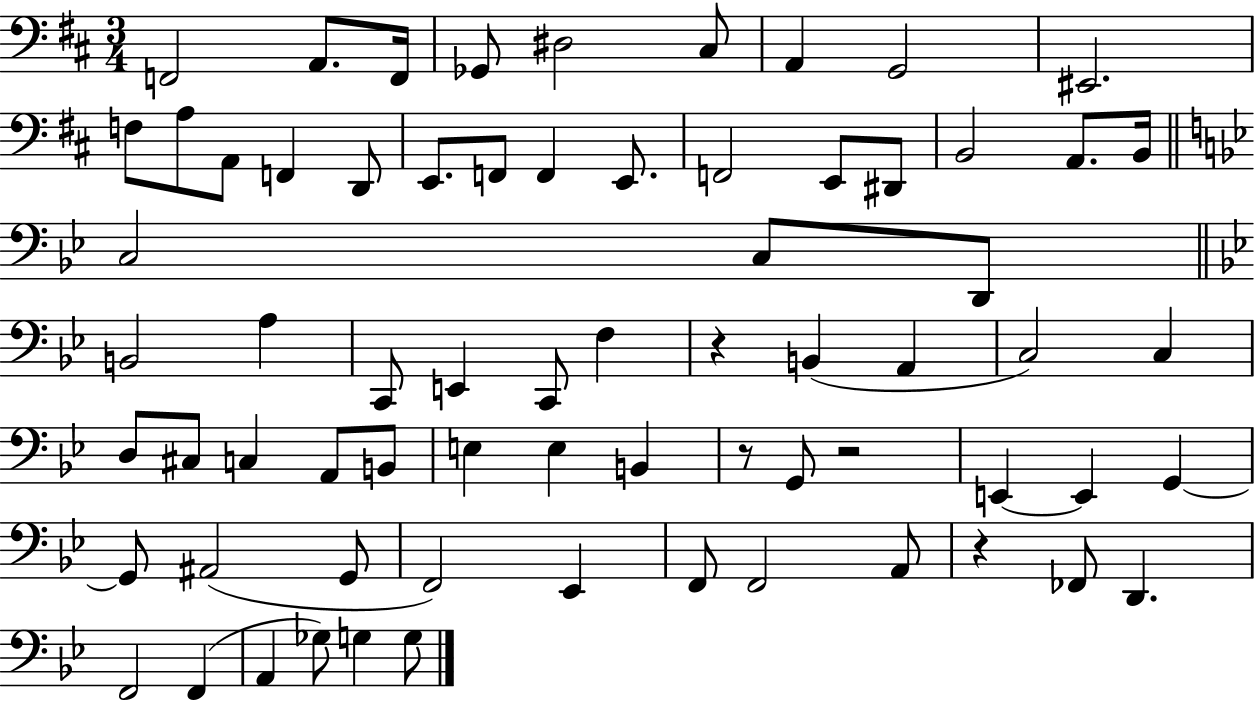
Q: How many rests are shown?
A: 4